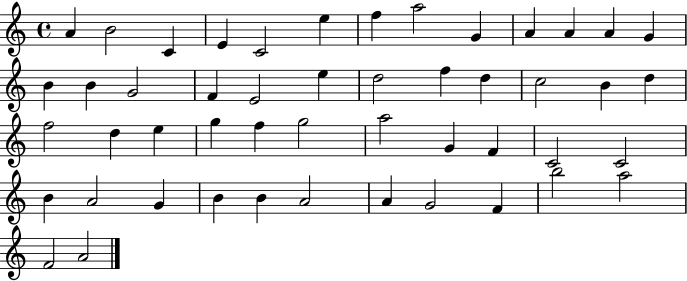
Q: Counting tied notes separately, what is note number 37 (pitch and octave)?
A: B4